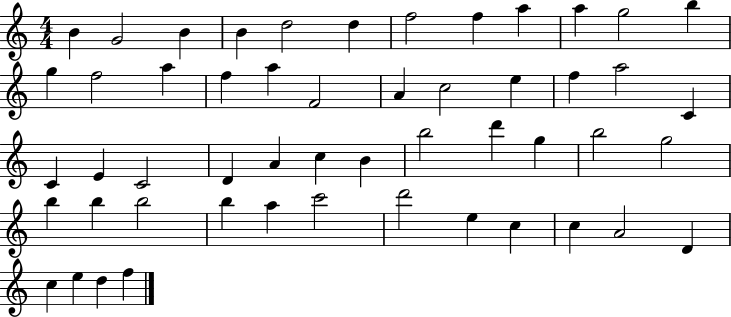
{
  \clef treble
  \numericTimeSignature
  \time 4/4
  \key c \major
  b'4 g'2 b'4 | b'4 d''2 d''4 | f''2 f''4 a''4 | a''4 g''2 b''4 | \break g''4 f''2 a''4 | f''4 a''4 f'2 | a'4 c''2 e''4 | f''4 a''2 c'4 | \break c'4 e'4 c'2 | d'4 a'4 c''4 b'4 | b''2 d'''4 g''4 | b''2 g''2 | \break b''4 b''4 b''2 | b''4 a''4 c'''2 | d'''2 e''4 c''4 | c''4 a'2 d'4 | \break c''4 e''4 d''4 f''4 | \bar "|."
}